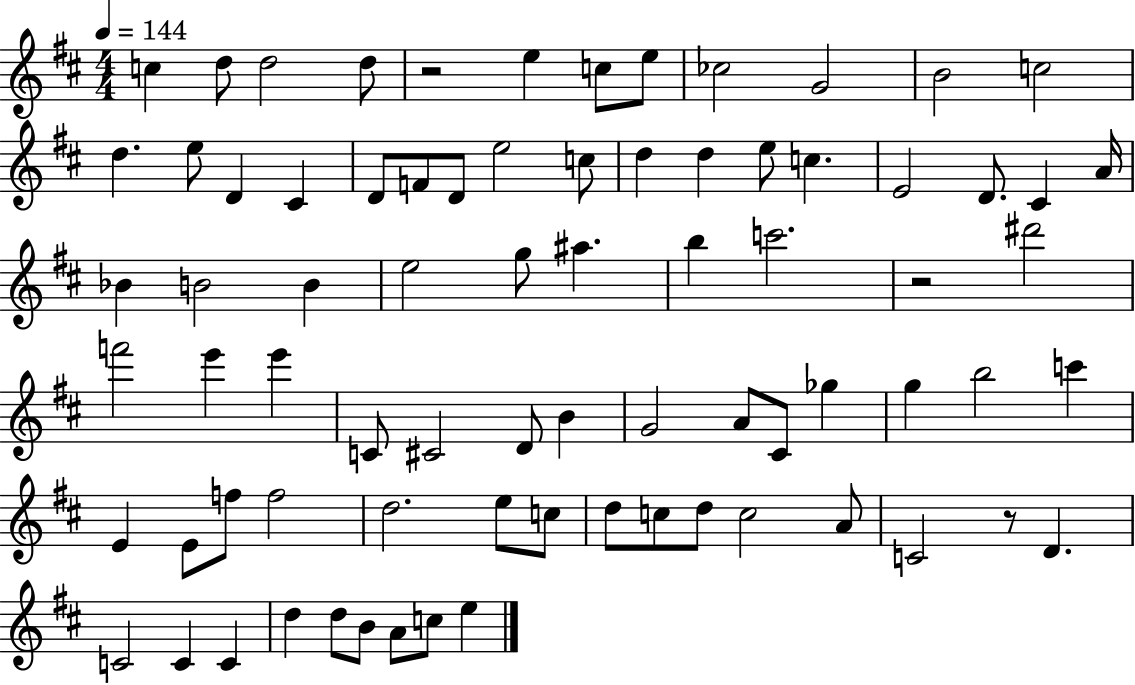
C5/q D5/e D5/h D5/e R/h E5/q C5/e E5/e Cb5/h G4/h B4/h C5/h D5/q. E5/e D4/q C#4/q D4/e F4/e D4/e E5/h C5/e D5/q D5/q E5/e C5/q. E4/h D4/e. C#4/q A4/s Bb4/q B4/h B4/q E5/h G5/e A#5/q. B5/q C6/h. R/h D#6/h F6/h E6/q E6/q C4/e C#4/h D4/e B4/q G4/h A4/e C#4/e Gb5/q G5/q B5/h C6/q E4/q E4/e F5/e F5/h D5/h. E5/e C5/e D5/e C5/e D5/e C5/h A4/e C4/h R/e D4/q. C4/h C4/q C4/q D5/q D5/e B4/e A4/e C5/e E5/q